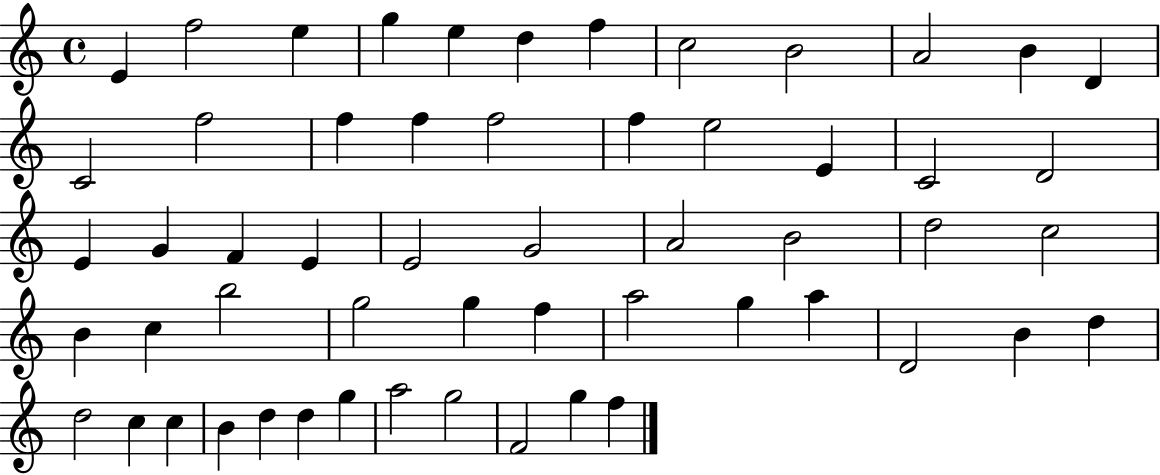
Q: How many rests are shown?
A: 0